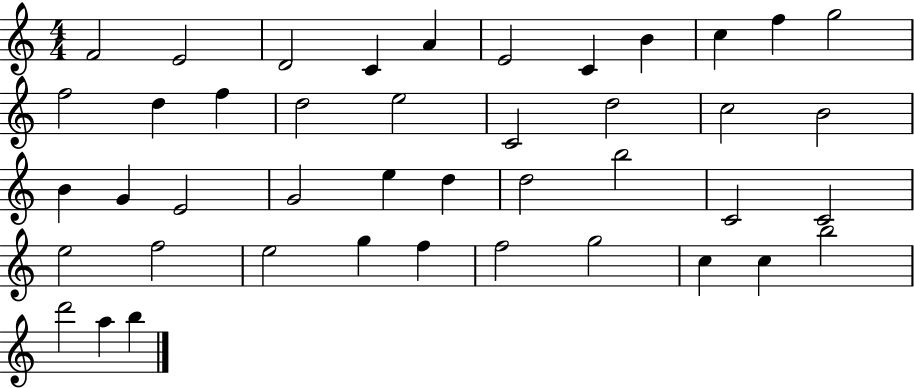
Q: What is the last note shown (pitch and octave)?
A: B5